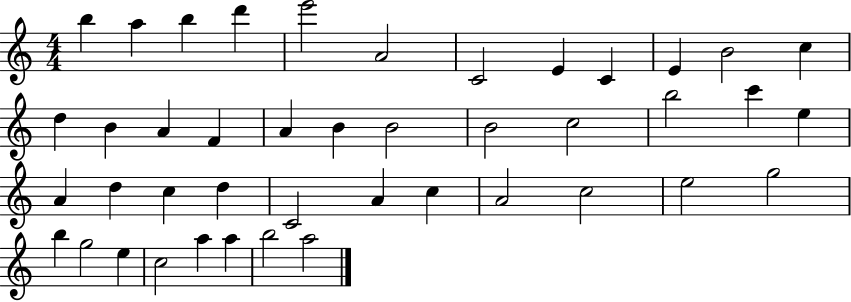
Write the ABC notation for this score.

X:1
T:
M:4/4
L:1/8
K:C
b2 a2 b2 d'2 | e'4 A4 | C4 E2 C2 | E2 B4 c2 |
d2 B2 A2 F2 | A2 B2 B4 | B4 c4 | b4 c'2 e2 |
A2 d2 c2 d2 | C4 A2 c2 | A4 c4 | e4 g4 |
b2 g4 e2 | c4 a2 a2 | b4 a4 |]